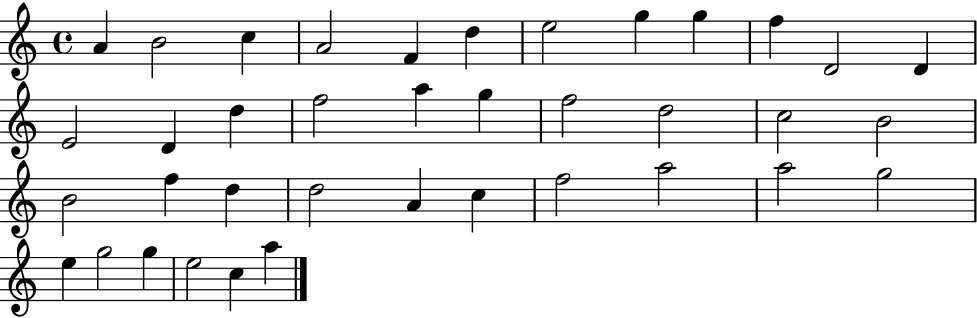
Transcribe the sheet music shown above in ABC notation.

X:1
T:
M:C
L:1/8
K:C
A2 B4 c2 | A4 F2 d2 | e4 g2 g2 | f2 D4 D2 |
E4 D2 d2 | f4 a2 g2 | f4 d4 | c4 B4 |
B4 f2 d2 | d4 A2 c2 | f4 a4 | a4 g4 |
e2 g4 g2 | e4 c2 a2 |]